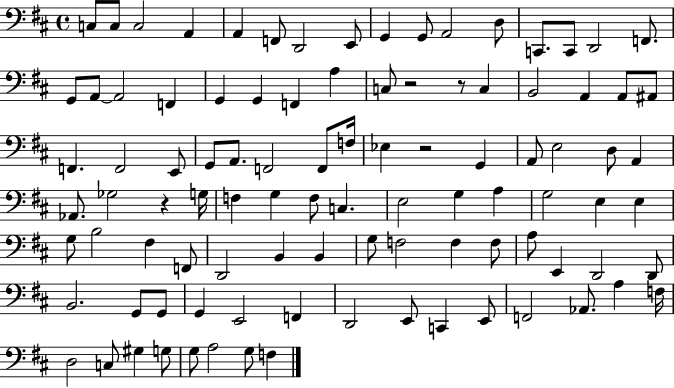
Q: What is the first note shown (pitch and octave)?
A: C3